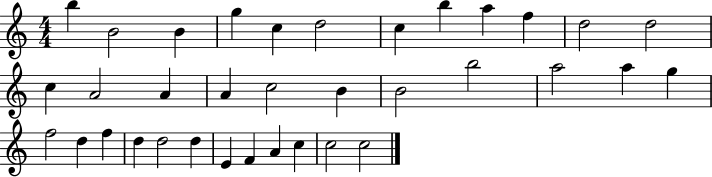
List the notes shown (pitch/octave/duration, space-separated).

B5/q B4/h B4/q G5/q C5/q D5/h C5/q B5/q A5/q F5/q D5/h D5/h C5/q A4/h A4/q A4/q C5/h B4/q B4/h B5/h A5/h A5/q G5/q F5/h D5/q F5/q D5/q D5/h D5/q E4/q F4/q A4/q C5/q C5/h C5/h